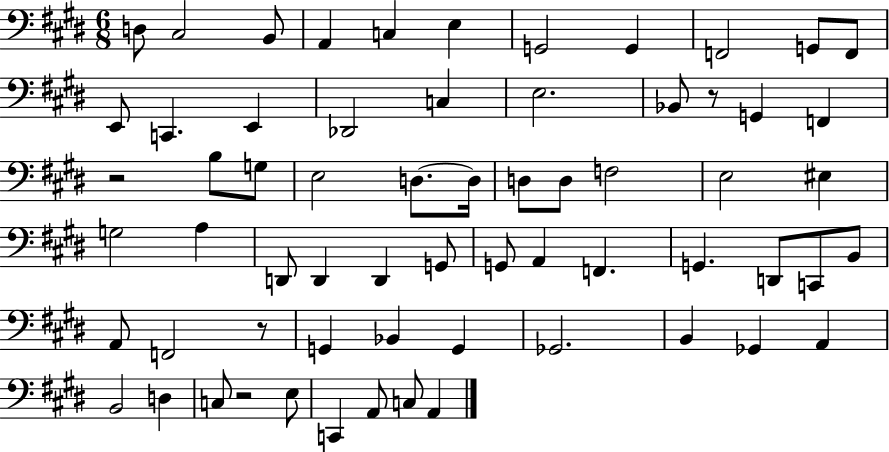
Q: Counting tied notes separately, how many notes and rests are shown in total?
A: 64